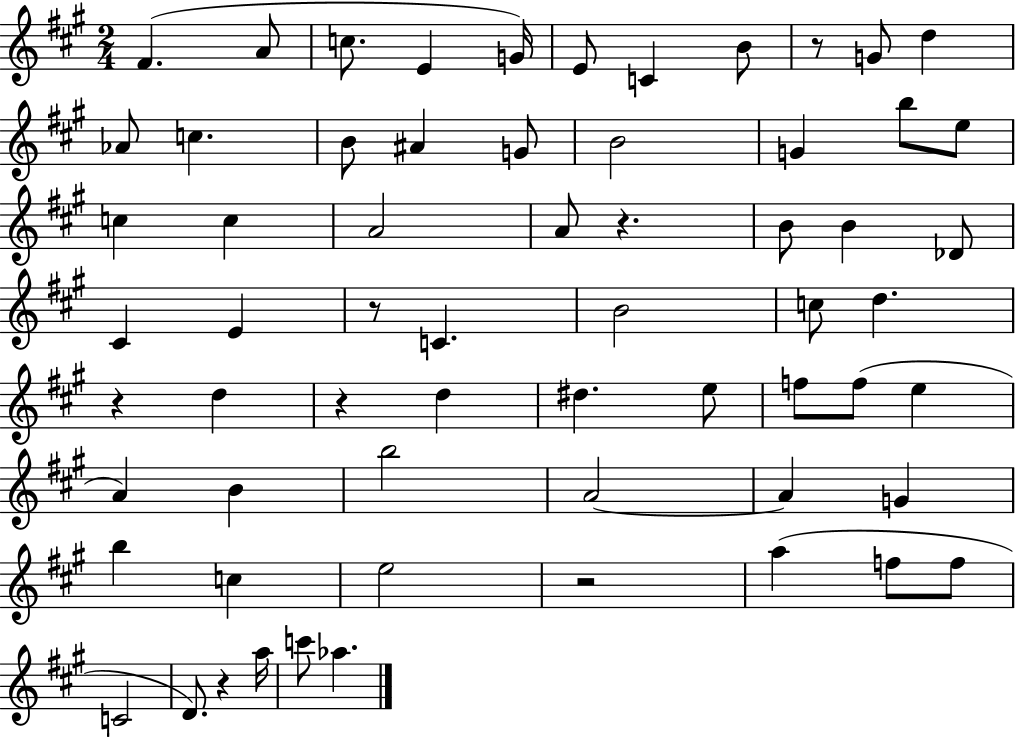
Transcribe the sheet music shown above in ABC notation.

X:1
T:
M:2/4
L:1/8
K:A
(F3 A | =c3/2 E2 =G/2) | E =C2 B | z =G d2 |
_A =c3 | B ^A2 =G | B4 | =G2 b e |
=c2 =c2 | A4 | A z3 | B B2 _D |
C2 E2 | z =C3 | B4 | =c d3 |
z2 d2 | z2 d2 | ^d3 e | =f (=f e2 |
A2) B2 | b4 | A4- | A2 =G2 |
b2 =c2 | e4 | z4 | (a2 =f =f |
=C4 | D3/2) z2 a/2 | =c' _a3 |]